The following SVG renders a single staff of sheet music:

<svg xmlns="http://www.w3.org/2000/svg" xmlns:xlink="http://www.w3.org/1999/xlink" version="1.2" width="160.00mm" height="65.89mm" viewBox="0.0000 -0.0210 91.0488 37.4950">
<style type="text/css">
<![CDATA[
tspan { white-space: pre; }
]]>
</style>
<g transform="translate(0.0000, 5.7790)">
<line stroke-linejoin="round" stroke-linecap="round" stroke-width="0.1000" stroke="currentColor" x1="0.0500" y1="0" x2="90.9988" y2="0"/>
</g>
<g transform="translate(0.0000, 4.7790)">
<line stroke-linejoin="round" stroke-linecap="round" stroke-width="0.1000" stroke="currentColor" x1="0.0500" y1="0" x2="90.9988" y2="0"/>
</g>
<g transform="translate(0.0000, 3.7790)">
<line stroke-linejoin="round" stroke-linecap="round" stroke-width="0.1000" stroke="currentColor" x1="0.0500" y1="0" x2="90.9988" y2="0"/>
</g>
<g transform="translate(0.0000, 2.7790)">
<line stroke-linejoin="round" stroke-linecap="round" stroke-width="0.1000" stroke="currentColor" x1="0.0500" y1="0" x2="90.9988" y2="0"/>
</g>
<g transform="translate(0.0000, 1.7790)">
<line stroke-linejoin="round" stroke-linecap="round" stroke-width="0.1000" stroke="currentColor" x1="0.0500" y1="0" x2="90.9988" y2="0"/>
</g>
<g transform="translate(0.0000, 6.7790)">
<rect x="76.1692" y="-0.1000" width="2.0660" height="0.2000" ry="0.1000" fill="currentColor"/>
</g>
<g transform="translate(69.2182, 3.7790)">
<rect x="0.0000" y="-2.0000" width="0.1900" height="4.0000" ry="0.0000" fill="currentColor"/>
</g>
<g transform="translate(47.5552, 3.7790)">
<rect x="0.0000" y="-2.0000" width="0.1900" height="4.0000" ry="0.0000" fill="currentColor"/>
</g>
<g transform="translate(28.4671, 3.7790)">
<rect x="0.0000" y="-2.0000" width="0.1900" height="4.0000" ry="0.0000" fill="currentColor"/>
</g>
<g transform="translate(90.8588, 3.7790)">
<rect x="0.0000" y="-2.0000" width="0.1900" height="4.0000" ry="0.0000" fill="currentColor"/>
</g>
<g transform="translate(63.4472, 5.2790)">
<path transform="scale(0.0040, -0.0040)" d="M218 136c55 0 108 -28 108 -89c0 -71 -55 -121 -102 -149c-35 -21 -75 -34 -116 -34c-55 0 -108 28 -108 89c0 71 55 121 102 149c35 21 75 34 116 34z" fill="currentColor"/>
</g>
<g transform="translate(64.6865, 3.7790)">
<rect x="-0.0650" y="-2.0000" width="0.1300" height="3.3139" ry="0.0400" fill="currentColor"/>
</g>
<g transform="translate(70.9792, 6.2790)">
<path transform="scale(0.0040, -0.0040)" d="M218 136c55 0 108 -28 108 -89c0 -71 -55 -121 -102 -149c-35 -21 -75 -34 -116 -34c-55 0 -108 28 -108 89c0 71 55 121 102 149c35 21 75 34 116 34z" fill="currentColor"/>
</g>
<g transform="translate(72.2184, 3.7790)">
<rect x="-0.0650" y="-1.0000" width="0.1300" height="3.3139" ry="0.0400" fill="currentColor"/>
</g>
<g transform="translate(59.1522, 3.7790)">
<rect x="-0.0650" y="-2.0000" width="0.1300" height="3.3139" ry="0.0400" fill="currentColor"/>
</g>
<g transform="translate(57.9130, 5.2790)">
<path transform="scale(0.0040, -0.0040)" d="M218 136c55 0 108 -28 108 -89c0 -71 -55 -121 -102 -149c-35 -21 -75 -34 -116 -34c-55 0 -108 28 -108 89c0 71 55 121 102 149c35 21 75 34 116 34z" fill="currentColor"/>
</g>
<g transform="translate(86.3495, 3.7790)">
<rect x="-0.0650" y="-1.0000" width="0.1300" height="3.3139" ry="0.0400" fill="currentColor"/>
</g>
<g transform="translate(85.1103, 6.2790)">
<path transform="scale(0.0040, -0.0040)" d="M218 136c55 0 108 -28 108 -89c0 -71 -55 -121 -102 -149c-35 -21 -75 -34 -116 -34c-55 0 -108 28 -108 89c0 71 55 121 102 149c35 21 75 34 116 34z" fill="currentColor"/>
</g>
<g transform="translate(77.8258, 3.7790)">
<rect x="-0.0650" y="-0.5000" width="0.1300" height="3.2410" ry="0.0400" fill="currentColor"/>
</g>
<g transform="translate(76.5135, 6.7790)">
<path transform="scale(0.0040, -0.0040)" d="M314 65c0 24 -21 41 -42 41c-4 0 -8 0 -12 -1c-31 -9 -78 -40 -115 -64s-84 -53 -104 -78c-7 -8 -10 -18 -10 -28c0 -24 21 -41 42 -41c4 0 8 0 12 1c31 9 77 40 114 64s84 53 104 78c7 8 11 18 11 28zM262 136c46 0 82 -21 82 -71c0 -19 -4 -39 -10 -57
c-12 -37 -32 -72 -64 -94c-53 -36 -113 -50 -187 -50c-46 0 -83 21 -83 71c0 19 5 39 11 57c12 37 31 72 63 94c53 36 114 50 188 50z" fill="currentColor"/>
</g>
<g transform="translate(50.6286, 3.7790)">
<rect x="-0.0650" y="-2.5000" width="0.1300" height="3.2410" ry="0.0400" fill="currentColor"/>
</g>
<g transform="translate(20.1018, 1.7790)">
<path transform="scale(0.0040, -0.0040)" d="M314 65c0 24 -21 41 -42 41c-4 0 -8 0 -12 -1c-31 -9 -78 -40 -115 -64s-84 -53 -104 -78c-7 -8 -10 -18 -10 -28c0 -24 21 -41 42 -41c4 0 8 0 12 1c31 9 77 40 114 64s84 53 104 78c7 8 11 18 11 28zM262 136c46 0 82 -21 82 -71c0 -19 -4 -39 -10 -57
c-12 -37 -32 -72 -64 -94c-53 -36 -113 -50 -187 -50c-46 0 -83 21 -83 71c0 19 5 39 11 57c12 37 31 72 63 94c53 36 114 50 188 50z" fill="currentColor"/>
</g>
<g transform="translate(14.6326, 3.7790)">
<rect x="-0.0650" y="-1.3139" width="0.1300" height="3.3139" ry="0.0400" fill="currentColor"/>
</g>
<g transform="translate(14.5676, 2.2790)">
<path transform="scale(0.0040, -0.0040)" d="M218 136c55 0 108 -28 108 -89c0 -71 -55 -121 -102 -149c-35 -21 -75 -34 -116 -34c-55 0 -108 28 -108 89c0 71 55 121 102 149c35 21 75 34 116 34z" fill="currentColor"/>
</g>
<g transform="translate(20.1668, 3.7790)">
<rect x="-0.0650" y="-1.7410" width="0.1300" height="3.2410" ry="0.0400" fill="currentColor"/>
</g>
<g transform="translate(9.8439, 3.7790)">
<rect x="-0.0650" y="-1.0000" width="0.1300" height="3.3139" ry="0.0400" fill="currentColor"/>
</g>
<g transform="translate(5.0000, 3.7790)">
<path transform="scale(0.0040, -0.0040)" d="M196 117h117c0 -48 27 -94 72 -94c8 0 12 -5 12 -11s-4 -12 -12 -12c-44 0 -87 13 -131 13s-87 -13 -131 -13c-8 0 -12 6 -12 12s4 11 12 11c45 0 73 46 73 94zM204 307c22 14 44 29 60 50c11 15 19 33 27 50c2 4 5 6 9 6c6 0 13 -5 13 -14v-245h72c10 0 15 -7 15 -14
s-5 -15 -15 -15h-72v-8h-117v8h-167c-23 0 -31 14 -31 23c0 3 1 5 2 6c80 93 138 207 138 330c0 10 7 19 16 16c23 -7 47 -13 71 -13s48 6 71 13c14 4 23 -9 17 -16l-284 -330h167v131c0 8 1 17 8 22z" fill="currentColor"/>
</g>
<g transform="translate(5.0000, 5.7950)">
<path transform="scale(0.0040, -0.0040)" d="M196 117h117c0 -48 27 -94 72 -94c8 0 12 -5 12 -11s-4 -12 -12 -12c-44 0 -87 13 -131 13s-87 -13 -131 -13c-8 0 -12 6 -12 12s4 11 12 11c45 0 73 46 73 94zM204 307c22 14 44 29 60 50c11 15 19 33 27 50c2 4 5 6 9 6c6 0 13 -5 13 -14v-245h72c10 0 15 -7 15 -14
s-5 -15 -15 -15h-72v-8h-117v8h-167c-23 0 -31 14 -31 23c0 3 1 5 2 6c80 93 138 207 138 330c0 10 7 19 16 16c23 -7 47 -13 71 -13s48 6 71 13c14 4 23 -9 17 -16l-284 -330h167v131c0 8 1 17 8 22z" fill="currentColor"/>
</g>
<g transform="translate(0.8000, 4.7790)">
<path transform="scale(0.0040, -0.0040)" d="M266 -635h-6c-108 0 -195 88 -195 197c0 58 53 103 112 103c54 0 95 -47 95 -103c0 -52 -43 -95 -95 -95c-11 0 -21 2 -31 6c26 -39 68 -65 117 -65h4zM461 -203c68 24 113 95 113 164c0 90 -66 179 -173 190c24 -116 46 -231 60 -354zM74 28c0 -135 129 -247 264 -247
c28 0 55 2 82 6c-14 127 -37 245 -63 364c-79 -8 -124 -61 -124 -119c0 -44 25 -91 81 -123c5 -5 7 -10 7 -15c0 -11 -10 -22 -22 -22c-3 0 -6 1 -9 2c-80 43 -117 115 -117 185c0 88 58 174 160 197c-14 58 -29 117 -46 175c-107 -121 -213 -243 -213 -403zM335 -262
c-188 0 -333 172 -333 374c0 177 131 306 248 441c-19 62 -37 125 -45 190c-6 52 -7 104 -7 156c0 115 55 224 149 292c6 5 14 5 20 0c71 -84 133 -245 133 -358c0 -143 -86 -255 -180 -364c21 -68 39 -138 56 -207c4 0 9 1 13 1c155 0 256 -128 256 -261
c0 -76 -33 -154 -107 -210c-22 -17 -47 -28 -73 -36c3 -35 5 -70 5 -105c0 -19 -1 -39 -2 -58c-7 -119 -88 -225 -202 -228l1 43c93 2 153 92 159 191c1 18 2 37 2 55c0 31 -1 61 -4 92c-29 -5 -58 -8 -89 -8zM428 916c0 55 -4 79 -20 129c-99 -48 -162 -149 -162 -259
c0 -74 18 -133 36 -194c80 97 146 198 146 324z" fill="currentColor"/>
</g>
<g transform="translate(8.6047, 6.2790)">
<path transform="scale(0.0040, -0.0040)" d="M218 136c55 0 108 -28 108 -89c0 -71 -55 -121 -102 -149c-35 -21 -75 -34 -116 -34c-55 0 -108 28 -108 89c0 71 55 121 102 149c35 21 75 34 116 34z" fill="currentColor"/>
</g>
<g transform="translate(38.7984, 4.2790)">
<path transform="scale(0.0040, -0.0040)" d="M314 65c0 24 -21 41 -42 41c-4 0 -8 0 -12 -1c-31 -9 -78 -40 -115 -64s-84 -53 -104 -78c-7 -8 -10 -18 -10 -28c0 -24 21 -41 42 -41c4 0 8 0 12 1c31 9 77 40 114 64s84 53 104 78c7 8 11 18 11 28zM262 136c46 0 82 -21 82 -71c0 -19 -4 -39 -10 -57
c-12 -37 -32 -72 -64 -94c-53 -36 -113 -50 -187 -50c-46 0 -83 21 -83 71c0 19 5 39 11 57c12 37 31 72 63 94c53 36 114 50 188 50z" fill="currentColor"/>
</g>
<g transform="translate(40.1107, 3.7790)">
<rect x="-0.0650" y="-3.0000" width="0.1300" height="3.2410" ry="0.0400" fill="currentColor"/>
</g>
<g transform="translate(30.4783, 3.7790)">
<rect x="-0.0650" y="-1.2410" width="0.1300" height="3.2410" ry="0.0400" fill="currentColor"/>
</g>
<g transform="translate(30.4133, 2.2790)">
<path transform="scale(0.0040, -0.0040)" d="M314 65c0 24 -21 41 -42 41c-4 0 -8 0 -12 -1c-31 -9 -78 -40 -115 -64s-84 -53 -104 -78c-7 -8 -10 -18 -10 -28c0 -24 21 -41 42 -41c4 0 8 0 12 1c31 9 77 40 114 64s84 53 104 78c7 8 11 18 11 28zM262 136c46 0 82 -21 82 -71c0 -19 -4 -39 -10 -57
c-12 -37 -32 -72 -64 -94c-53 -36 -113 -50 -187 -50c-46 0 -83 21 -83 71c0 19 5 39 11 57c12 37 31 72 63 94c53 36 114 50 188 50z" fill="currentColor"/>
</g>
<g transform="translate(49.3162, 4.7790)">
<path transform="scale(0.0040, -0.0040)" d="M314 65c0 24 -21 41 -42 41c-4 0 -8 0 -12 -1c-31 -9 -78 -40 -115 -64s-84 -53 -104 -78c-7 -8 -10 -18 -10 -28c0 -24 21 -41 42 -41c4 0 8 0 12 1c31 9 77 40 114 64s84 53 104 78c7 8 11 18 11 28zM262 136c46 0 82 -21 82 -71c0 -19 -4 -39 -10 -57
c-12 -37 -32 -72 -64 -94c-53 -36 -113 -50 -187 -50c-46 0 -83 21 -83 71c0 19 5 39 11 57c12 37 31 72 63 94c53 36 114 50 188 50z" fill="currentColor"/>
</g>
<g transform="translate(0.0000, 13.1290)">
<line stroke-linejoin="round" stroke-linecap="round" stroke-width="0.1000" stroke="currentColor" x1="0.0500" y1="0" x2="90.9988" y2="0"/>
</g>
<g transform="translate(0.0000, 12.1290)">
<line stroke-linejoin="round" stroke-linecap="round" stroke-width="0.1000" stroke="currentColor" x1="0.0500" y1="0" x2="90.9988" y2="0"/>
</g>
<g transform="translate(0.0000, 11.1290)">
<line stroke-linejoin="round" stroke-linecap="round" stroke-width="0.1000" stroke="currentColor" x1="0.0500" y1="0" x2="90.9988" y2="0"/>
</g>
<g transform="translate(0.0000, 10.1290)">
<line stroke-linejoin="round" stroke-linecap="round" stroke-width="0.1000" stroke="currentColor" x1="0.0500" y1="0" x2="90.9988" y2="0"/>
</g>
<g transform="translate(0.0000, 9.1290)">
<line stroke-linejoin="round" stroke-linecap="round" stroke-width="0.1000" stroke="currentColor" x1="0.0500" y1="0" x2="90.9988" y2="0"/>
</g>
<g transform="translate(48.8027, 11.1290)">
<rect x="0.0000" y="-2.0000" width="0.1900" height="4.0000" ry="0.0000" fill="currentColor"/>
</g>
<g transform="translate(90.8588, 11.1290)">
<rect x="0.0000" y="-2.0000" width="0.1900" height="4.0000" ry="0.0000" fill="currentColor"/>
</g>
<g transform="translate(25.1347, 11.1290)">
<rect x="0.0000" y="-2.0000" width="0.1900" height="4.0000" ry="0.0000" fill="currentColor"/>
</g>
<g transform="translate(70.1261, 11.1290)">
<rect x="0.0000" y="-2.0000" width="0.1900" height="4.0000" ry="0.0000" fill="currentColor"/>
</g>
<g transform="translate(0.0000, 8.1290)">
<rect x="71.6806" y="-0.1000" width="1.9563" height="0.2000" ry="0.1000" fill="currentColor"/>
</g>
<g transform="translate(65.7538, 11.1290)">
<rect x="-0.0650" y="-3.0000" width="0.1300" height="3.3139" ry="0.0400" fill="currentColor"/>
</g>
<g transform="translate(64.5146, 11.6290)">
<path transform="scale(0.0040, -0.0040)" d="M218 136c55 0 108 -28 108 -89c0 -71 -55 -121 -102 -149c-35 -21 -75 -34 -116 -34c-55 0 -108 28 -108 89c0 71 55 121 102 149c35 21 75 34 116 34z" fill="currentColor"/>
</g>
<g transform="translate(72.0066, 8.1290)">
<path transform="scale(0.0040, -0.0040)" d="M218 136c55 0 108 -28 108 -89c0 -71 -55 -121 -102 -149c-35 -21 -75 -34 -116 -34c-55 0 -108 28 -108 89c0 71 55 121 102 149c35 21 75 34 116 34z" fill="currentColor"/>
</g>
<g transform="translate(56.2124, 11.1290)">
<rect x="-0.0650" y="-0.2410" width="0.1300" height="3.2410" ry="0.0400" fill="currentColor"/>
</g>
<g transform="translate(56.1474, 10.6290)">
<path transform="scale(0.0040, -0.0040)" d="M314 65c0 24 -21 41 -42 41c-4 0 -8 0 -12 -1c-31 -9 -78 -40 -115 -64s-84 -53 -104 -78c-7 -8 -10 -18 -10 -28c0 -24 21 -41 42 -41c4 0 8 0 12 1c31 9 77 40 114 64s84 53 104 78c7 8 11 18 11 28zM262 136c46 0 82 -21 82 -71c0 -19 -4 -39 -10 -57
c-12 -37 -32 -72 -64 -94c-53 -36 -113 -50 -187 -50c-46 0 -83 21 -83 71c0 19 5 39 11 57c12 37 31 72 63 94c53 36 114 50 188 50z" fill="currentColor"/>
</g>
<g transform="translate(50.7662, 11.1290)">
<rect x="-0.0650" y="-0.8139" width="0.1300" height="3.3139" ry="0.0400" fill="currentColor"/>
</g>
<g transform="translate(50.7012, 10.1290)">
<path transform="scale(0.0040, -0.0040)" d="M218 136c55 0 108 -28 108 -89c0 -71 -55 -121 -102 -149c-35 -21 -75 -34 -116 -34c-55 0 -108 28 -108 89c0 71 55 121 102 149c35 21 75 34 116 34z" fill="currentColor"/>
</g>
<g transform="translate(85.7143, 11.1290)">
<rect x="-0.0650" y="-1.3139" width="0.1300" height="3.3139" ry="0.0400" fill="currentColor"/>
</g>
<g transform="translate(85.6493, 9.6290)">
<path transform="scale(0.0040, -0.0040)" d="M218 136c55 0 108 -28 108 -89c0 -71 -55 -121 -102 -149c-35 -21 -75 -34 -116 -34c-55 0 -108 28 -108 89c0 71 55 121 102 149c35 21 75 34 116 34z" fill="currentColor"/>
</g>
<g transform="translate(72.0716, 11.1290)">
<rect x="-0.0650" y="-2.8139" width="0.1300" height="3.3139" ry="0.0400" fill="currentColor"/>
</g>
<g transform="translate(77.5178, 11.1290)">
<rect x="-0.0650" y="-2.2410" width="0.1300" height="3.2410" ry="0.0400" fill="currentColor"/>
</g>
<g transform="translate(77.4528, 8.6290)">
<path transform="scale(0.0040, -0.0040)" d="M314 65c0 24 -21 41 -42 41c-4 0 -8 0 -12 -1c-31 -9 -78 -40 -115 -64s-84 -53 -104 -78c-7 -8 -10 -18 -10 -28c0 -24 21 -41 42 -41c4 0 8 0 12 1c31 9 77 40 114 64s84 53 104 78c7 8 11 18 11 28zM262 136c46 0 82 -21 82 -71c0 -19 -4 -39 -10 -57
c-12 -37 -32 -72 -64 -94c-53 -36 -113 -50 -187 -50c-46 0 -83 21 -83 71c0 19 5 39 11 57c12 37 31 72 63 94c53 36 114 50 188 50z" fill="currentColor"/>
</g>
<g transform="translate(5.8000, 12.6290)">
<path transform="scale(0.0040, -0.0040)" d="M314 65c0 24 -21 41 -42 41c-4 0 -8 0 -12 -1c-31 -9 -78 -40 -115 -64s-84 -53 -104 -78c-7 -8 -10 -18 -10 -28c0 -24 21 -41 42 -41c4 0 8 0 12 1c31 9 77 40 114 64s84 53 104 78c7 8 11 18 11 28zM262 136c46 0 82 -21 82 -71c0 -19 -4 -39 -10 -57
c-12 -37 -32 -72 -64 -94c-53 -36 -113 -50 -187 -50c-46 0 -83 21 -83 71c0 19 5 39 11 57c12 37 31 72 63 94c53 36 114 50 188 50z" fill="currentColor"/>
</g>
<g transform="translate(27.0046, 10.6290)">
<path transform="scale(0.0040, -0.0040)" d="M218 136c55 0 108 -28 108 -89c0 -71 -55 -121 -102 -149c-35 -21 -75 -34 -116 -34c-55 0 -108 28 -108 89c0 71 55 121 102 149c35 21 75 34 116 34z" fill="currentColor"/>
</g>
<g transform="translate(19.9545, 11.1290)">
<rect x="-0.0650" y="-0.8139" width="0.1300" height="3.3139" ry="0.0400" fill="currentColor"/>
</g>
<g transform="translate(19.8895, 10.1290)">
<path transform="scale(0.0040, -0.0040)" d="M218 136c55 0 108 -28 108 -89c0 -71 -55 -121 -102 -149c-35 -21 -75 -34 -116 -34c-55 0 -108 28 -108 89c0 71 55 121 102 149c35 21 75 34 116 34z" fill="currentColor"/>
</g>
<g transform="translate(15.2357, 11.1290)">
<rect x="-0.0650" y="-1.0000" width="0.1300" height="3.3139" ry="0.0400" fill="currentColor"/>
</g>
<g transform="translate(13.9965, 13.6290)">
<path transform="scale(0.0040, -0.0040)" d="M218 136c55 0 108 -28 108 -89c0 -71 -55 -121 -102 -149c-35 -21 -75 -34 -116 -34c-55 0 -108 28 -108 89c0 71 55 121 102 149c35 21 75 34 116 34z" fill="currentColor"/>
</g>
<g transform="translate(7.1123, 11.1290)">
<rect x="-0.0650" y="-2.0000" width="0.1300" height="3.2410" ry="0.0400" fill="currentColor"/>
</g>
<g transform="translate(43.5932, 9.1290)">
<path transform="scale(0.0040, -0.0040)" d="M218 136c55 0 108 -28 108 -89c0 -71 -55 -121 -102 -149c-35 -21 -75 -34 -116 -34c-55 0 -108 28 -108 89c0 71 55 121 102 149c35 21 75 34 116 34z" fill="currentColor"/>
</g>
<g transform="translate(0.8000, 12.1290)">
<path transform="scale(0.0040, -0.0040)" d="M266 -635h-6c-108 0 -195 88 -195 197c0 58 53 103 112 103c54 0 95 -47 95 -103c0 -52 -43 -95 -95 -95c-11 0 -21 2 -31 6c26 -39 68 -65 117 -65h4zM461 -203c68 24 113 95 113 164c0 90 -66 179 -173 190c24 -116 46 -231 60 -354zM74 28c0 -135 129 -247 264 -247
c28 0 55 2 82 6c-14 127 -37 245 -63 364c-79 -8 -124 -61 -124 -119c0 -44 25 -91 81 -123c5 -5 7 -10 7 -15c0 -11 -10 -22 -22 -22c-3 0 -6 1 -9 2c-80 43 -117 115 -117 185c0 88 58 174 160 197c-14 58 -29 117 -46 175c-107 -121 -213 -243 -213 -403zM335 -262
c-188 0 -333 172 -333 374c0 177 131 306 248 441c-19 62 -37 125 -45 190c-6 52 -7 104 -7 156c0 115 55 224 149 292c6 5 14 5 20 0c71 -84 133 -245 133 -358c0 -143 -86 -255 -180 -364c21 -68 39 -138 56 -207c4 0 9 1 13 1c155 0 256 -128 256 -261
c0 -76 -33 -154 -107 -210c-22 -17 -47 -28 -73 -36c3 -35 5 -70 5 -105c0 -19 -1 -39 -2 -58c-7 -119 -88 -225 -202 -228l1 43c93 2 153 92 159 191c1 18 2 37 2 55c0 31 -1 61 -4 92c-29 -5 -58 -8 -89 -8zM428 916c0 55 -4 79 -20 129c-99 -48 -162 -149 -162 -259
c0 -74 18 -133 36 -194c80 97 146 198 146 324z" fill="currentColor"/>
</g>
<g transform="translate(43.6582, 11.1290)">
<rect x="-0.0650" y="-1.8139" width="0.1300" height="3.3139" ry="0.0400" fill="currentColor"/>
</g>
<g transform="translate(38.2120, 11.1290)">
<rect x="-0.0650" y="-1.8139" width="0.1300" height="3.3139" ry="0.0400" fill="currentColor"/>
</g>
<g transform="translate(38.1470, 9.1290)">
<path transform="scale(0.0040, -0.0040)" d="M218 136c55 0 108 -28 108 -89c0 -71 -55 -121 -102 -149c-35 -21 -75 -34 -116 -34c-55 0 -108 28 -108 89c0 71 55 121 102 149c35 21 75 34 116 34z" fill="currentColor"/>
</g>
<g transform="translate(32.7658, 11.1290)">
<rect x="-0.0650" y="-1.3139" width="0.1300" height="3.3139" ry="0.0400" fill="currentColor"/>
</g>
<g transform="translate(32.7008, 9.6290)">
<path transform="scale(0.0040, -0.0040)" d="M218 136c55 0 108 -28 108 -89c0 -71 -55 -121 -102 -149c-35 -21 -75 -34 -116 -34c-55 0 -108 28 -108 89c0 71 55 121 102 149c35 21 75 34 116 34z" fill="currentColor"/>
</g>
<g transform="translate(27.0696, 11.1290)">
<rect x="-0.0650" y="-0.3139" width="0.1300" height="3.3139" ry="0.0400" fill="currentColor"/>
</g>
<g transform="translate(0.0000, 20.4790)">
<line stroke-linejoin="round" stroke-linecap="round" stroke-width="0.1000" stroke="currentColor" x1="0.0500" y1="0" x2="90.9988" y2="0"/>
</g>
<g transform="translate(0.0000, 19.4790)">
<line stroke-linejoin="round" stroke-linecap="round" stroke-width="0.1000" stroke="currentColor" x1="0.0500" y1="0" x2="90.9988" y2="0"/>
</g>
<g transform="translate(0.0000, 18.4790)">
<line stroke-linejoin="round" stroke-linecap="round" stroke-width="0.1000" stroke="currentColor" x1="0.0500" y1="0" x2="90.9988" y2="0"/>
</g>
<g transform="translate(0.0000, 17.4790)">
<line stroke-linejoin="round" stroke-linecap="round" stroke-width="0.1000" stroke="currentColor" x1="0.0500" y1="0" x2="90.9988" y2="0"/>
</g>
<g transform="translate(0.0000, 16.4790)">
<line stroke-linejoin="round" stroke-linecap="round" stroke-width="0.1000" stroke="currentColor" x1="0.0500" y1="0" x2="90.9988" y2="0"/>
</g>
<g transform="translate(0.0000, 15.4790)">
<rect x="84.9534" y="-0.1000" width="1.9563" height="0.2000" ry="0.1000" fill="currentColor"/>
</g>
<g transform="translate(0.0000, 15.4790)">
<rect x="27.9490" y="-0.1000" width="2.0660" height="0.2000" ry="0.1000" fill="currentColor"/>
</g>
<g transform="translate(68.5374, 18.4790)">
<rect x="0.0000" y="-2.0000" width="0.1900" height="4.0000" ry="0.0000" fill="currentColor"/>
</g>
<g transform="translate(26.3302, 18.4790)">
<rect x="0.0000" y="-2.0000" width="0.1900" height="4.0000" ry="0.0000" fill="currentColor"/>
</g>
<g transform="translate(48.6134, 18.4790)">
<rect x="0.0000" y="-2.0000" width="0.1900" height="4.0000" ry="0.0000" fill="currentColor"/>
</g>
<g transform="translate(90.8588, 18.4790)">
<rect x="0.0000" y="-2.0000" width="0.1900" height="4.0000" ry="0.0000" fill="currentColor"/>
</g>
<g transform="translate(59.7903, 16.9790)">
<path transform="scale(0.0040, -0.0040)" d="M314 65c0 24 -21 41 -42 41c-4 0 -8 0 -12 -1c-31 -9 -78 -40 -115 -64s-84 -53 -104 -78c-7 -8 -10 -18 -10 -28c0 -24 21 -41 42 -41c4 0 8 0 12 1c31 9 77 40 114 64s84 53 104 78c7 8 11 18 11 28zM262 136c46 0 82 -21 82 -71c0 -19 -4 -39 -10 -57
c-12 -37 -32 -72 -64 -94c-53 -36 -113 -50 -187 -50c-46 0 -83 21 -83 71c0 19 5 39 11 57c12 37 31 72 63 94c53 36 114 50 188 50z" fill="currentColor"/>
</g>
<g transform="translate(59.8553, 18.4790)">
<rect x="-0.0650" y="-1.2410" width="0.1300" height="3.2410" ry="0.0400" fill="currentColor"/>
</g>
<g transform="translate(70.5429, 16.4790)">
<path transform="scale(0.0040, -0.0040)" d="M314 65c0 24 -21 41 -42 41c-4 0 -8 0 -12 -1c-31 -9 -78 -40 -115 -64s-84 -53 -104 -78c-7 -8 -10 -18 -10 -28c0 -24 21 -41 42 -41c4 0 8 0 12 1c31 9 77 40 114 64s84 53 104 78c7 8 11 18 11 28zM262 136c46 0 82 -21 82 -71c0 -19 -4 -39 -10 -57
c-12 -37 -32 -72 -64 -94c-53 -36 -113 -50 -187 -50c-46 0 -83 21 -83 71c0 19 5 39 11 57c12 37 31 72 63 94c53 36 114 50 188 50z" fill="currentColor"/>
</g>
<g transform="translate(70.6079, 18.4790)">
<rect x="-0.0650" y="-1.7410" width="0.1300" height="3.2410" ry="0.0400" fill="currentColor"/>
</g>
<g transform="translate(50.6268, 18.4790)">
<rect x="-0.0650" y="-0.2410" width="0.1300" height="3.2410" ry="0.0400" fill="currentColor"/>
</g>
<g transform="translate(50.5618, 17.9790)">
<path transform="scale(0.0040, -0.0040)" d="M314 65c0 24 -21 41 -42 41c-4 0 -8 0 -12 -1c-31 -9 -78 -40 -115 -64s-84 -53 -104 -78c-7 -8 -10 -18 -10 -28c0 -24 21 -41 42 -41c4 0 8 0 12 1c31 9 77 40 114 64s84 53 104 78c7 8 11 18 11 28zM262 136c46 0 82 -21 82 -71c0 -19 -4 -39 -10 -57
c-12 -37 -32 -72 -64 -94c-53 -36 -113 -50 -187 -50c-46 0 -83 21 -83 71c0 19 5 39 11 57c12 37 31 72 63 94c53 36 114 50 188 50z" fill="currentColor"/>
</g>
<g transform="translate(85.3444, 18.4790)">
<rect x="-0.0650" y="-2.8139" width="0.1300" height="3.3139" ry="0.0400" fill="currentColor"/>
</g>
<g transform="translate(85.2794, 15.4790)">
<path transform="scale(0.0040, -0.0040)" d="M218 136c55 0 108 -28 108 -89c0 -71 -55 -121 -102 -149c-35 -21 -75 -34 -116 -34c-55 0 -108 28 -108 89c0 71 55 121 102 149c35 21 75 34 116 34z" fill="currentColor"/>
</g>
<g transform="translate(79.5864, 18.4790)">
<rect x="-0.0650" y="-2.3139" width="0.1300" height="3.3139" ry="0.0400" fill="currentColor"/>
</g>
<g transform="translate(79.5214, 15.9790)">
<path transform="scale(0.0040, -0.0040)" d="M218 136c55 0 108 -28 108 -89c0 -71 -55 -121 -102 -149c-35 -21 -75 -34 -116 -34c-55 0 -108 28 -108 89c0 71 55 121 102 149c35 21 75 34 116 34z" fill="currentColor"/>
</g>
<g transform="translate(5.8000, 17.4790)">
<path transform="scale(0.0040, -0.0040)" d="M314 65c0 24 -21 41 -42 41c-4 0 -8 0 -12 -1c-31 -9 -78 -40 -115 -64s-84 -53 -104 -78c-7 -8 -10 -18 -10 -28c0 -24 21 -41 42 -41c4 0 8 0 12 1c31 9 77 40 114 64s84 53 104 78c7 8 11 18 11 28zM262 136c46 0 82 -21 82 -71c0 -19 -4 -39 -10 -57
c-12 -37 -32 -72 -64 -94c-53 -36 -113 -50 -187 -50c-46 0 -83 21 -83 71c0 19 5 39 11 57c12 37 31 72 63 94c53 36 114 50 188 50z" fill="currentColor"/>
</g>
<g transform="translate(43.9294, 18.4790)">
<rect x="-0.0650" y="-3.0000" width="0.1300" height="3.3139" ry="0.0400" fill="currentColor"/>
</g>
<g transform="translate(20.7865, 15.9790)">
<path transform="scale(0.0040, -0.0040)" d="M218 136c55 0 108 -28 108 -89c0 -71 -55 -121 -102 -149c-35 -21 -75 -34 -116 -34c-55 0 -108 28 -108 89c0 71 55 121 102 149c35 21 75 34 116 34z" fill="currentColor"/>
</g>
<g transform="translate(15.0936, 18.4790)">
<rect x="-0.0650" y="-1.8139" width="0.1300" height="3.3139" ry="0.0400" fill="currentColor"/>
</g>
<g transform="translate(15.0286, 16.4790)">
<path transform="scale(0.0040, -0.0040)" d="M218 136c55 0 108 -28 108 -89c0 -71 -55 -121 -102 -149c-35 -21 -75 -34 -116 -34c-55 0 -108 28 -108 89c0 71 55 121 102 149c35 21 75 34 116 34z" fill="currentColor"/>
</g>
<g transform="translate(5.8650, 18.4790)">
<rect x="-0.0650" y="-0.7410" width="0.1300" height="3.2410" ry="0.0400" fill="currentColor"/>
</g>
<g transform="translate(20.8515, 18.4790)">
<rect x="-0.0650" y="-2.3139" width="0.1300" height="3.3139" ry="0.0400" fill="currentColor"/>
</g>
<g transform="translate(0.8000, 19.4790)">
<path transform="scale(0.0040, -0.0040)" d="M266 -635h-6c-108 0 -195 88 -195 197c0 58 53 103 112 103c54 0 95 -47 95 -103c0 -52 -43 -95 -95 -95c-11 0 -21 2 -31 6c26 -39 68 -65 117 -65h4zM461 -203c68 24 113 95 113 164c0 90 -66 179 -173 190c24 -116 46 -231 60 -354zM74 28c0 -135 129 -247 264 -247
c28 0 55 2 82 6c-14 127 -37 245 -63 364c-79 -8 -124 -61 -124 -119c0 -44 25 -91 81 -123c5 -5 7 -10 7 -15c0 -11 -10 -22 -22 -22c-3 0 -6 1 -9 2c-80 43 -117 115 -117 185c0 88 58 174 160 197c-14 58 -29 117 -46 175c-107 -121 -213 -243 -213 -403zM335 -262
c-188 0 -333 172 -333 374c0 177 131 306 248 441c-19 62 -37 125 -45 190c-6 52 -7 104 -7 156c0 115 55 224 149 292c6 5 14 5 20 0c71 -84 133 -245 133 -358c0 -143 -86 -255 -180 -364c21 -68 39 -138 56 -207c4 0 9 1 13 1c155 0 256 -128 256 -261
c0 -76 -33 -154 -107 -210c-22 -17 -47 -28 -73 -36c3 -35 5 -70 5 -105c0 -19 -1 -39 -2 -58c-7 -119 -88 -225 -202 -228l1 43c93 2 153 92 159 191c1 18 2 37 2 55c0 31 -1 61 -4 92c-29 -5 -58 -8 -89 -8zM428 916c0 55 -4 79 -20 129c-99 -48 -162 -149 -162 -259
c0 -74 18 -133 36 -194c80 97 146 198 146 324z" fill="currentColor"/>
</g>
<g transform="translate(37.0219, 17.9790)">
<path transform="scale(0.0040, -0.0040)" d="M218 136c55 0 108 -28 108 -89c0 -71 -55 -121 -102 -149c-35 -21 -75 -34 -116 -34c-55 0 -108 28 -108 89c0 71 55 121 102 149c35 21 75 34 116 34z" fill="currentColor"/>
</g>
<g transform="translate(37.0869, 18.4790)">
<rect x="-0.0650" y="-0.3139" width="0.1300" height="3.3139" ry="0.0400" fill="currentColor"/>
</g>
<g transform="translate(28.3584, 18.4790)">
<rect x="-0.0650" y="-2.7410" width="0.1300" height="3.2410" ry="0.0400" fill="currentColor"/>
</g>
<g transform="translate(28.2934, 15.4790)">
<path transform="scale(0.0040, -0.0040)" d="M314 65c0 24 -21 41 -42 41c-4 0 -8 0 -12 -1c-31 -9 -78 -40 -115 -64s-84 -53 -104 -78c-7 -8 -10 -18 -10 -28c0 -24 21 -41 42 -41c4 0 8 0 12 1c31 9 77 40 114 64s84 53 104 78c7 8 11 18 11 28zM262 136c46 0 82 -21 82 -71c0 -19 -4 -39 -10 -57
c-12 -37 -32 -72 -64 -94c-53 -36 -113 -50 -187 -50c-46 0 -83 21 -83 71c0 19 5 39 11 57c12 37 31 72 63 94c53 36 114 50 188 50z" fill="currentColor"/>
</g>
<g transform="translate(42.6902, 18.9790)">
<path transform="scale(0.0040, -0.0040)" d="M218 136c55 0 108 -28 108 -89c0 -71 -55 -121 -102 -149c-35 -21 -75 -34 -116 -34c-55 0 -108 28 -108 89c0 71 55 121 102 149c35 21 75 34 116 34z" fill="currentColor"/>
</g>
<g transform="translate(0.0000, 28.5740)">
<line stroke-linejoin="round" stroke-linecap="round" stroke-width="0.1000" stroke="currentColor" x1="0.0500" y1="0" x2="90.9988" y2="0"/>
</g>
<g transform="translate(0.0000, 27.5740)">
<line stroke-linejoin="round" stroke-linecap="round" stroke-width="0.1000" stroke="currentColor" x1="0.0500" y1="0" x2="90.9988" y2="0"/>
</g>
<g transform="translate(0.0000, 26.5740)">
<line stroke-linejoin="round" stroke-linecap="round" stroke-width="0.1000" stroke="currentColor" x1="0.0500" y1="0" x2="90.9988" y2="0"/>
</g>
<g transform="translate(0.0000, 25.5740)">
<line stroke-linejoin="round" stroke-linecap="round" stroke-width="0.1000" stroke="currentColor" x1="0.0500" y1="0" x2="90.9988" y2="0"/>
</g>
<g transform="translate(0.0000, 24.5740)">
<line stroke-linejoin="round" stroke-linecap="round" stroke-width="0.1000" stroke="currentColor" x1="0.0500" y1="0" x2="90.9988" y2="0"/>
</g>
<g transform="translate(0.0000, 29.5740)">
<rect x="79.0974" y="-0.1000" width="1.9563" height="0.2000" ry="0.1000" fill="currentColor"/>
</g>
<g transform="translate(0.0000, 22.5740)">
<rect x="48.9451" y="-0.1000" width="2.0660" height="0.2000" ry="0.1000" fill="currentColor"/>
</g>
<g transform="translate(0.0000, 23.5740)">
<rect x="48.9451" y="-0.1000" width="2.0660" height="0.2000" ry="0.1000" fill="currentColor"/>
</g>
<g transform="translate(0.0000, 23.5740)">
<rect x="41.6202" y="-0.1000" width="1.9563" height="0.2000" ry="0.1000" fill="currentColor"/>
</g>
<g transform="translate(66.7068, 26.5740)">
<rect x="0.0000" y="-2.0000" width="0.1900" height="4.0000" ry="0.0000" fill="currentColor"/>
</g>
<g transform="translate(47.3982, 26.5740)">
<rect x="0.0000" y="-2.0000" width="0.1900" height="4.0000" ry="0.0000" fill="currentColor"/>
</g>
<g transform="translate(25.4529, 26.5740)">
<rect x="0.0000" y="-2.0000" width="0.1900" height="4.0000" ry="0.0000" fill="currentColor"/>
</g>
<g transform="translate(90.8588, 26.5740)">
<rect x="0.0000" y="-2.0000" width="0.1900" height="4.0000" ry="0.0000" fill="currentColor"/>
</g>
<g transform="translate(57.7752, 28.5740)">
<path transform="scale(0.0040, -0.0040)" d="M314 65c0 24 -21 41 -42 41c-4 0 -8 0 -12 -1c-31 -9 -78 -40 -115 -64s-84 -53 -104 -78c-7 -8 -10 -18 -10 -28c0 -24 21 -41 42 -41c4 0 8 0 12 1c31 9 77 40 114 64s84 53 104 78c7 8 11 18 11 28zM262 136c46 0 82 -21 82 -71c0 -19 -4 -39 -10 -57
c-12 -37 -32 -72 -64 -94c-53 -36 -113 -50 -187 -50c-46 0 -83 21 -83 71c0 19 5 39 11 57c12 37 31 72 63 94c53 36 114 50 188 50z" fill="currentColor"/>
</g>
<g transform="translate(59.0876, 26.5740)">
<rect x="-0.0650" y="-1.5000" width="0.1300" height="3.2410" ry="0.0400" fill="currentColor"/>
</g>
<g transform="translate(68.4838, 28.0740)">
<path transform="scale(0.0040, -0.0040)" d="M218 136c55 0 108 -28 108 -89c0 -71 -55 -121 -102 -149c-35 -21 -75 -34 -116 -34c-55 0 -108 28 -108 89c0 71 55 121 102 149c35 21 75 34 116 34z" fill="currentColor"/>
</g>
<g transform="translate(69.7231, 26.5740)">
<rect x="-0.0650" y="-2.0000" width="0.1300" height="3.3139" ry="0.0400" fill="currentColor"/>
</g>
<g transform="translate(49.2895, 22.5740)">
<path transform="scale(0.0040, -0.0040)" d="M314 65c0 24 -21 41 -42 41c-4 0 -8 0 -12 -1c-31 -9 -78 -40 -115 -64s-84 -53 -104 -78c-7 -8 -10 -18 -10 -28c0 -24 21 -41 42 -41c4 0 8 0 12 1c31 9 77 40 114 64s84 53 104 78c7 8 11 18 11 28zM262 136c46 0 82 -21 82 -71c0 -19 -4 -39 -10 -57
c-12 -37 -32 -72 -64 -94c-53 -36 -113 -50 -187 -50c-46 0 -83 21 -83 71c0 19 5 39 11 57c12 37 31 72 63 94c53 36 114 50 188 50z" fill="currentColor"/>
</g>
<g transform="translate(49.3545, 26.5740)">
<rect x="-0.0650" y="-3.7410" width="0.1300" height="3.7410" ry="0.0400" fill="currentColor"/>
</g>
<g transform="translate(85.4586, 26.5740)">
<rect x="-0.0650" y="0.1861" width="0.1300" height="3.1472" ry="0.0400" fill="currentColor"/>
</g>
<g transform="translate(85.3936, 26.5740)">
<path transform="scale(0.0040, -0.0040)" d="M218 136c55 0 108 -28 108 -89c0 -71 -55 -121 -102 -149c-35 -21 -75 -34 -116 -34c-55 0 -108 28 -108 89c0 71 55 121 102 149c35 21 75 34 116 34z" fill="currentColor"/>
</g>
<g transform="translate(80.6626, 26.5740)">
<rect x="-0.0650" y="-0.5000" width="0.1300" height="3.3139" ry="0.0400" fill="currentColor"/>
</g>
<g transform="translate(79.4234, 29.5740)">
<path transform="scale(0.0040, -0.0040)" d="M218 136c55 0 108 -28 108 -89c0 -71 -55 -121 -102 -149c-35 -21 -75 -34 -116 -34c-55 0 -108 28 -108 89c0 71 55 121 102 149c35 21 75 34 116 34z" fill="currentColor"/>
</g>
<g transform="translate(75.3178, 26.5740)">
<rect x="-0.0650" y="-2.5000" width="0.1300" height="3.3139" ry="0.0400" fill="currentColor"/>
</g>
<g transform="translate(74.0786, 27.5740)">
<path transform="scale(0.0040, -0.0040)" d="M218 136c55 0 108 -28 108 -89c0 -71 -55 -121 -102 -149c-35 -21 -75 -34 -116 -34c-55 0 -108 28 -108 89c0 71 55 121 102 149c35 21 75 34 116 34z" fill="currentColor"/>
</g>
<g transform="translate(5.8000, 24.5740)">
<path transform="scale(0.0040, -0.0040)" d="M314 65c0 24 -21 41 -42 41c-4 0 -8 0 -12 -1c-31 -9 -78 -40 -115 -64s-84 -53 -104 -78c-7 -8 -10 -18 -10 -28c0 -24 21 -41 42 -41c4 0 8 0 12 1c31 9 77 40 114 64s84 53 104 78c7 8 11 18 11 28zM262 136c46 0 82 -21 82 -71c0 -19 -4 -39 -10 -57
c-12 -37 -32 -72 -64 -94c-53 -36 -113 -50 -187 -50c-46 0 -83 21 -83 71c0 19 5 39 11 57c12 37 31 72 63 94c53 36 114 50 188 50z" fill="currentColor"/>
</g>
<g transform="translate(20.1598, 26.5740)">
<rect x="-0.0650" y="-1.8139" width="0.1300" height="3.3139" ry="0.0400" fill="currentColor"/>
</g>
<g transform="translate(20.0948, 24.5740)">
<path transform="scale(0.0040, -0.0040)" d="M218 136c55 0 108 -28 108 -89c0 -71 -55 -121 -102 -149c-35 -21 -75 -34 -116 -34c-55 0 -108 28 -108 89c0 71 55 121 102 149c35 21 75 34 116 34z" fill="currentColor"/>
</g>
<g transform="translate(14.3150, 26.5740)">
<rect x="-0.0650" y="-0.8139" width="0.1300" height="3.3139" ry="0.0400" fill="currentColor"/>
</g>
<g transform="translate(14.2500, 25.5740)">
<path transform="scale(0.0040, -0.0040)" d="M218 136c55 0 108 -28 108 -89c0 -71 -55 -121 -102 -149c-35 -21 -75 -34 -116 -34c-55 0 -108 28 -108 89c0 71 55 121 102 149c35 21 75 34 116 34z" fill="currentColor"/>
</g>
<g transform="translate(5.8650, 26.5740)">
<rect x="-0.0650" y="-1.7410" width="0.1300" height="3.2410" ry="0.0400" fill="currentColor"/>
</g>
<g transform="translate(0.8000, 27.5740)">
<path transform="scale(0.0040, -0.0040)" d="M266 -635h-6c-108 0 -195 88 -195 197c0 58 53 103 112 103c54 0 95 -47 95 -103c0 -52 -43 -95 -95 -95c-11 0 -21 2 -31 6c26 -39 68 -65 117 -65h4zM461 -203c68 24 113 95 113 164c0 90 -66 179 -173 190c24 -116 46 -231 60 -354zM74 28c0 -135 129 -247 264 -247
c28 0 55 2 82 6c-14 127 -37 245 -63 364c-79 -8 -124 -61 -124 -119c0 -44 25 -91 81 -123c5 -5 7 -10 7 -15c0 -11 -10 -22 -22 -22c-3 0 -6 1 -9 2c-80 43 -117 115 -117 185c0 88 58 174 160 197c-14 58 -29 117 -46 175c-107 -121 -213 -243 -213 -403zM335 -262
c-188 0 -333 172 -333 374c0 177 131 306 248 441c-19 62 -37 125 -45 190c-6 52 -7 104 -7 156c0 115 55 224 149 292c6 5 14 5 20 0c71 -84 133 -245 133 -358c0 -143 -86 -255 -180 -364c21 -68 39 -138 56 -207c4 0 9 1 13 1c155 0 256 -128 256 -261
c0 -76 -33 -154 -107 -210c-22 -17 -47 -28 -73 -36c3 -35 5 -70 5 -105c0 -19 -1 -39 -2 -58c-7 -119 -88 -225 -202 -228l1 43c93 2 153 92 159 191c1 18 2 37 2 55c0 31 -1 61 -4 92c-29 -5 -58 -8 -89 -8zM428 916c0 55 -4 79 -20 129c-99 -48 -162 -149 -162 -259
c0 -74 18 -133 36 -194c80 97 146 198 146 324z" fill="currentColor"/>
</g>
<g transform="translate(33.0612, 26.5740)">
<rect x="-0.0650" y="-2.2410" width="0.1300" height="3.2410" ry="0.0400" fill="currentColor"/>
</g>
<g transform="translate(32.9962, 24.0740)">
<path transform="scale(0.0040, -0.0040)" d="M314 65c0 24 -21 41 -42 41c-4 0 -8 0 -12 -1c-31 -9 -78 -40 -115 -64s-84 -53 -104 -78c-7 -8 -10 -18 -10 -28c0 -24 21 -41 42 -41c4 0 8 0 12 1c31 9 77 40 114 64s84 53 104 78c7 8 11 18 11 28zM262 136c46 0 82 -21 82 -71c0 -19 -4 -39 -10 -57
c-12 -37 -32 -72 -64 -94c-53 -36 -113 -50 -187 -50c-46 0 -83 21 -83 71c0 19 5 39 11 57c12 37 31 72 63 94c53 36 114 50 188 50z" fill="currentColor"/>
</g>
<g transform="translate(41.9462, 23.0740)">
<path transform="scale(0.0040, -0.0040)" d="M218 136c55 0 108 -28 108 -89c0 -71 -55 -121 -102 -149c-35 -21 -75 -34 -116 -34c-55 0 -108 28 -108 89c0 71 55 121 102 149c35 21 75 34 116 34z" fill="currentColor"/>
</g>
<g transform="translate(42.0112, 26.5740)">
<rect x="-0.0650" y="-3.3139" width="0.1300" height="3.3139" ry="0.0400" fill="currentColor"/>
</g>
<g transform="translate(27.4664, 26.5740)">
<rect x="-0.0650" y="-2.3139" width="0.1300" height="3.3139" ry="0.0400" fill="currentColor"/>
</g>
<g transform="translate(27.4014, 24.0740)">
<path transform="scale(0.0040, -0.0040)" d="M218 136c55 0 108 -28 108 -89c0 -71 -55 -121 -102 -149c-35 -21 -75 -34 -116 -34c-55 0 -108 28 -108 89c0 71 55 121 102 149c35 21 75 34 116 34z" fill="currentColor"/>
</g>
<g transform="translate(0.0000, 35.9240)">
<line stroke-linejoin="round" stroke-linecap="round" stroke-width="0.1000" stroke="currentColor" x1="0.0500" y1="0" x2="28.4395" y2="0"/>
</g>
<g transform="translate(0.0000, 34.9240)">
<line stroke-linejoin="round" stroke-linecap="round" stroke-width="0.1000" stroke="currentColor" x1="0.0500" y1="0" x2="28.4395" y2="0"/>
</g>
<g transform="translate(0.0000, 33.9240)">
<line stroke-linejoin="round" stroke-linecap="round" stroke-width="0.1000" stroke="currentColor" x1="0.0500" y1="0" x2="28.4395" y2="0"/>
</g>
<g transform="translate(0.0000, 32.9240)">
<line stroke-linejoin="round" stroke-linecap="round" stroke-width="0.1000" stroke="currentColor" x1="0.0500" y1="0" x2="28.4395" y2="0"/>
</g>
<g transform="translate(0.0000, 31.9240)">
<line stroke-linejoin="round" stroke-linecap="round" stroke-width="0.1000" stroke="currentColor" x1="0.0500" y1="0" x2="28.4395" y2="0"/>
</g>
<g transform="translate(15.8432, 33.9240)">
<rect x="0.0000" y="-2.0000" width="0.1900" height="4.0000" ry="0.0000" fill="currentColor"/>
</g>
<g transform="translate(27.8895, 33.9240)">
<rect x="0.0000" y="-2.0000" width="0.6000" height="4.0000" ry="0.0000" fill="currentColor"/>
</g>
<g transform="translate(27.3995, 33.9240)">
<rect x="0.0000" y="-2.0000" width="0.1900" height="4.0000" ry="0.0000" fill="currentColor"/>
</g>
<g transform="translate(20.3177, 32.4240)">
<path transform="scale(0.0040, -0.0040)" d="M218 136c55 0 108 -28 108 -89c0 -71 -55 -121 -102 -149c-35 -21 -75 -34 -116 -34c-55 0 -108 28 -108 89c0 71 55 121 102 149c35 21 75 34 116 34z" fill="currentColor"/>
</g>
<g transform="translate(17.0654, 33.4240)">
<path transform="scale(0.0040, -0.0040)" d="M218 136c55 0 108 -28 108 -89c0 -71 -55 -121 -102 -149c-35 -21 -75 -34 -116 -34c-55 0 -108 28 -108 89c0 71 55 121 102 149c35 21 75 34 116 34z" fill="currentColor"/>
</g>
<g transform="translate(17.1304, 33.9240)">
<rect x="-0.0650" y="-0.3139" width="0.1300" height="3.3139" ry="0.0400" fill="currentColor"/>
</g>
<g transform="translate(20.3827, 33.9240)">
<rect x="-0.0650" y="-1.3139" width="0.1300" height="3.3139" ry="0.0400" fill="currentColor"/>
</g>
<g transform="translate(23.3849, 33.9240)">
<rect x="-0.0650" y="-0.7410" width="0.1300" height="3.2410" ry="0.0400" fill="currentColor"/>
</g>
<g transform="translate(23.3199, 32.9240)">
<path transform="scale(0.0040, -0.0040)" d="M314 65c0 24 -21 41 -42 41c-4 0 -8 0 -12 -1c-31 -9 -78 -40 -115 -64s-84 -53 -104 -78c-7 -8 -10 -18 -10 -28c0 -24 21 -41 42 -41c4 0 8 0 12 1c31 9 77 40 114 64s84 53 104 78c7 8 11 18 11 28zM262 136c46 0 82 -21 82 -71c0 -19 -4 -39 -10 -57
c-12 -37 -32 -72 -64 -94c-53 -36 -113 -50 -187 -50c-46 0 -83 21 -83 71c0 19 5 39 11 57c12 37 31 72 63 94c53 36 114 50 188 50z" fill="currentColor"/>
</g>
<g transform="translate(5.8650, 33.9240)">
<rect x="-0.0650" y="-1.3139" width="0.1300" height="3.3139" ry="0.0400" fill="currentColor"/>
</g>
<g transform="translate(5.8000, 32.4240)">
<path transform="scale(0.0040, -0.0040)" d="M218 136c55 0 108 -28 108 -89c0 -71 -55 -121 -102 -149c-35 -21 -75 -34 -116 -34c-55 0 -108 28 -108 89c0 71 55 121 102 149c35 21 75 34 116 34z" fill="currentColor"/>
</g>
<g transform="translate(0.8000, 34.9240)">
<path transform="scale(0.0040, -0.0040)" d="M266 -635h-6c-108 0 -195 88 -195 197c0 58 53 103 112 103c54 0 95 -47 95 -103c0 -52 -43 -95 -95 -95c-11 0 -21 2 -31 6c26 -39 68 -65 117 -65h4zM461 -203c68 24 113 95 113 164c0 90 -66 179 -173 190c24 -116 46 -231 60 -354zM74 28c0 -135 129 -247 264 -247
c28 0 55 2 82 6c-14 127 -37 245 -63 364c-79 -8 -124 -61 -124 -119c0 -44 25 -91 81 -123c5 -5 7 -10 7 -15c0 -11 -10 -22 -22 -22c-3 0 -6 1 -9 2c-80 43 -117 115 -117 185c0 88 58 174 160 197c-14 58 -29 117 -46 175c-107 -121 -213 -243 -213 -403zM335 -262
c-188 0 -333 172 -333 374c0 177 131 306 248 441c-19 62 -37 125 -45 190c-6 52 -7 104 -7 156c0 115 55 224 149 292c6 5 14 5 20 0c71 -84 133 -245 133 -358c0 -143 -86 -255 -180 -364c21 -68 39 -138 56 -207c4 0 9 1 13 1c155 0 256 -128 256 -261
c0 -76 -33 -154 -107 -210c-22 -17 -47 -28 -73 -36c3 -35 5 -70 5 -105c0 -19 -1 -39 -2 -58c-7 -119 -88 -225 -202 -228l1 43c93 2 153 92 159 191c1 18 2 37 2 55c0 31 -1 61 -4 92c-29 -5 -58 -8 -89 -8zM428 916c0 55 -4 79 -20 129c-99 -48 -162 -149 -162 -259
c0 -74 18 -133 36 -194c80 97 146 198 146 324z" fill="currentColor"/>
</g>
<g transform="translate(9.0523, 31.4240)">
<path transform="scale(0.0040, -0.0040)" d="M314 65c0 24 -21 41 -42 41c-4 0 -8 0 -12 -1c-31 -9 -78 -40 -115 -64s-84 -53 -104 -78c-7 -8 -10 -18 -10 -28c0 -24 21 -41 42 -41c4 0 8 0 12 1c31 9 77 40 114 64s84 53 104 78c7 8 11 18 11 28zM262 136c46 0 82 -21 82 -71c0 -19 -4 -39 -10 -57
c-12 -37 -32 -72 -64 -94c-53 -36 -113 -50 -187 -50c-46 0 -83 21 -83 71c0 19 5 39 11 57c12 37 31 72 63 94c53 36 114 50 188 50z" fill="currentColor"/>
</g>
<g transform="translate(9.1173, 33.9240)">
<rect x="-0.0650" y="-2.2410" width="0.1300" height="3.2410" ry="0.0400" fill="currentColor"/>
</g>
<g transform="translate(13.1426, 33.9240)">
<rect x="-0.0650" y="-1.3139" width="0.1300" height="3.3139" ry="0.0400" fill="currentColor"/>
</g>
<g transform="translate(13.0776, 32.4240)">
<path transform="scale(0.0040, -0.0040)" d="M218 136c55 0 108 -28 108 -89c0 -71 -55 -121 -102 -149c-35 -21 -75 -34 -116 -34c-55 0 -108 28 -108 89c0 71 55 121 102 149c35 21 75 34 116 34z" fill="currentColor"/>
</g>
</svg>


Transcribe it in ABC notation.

X:1
T:
M:4/4
L:1/8
K:C
D2 e2 f4 | e4 A4 | G4 F2 F2 | D2 C4 D2 |
F4 D2 d2 | c2 e2 f2 f2 | d2 c4 A2 | a2 g4 e2 |
d4 f2 g2 | a4 c2 A2 | c4 e4 | f4 g2 a2 |
f4 d2 f2 | g2 g4 b2 | c'4 E4 | F2 G2 C2 B2 |
e2 g4 e2 | c2 e2 d4 |]